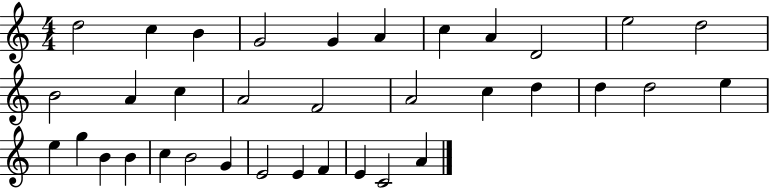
D5/h C5/q B4/q G4/h G4/q A4/q C5/q A4/q D4/h E5/h D5/h B4/h A4/q C5/q A4/h F4/h A4/h C5/q D5/q D5/q D5/h E5/q E5/q G5/q B4/q B4/q C5/q B4/h G4/q E4/h E4/q F4/q E4/q C4/h A4/q